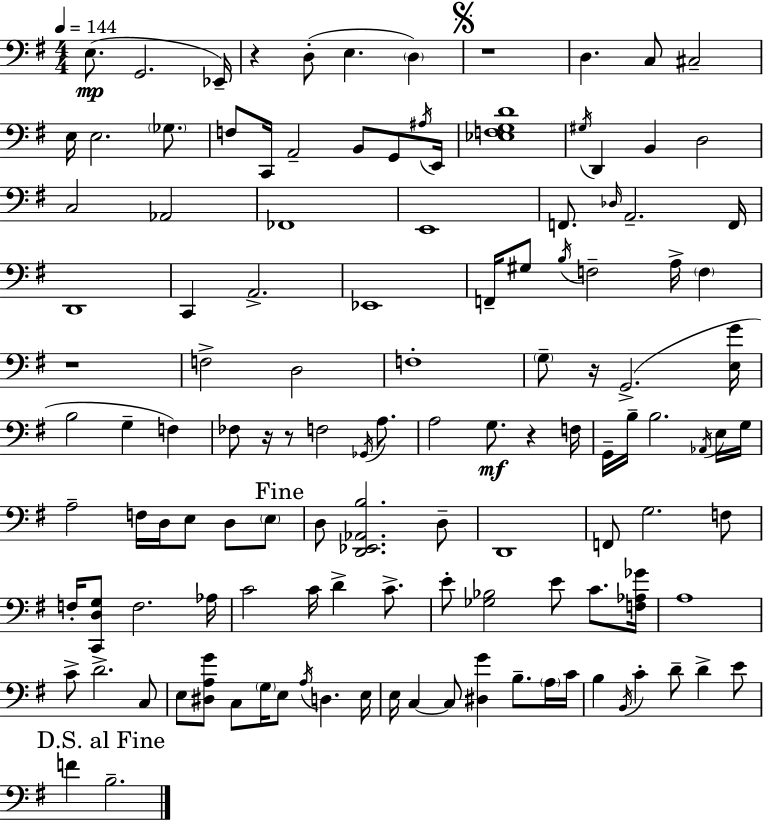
X:1
T:
M:4/4
L:1/8
Q:1/4=144
K:Em clef=bass
(!mp!E,3/2 G,,6 !tenuto!_E,,/2) | z2 (.D, E,3 D,2) !segno!| z8 | D,3 C, !tenuto!^C,4 |
E,/2 E,6 _G,3/2 | =F, C,,/2 !tenuto!A,,4 B,, G,, {/^A,/2} E,,/2 | [_E,=F,G,D]8 | {/^G,/2} D,,2 B,,2 D,4 |
C,4 _A,,4 | _F,,8 | E,,8 | =F,,3/2 {_D,/2} !tenuto!A,,6 =F,,/2 |
D,,8 | C,,2 !accent!A,,6 | _E,,8 | !tenuto!=F,,/2 ^G, {/B,/2} !tenuto!=F,4 !accent!A,/2 =F,2 |
z8 | !accent!=F,4 D,4 | .=F,8 | !tenuto!G, z/2 (!accent!G,,6 [E,G]/2 |
B,4 !tenuto!G,2 =F,2) | _F, z/2 z =F,4 {/_G,,/2} A,3/2 | A,4 !mf!G,3/2 z2 =F,/2 | !tenuto!G,,/2 !tenuto!B,/2 B,6 {/_A,,/2} E,/2 G,/2 |
!tenuto!A,4 =F,/2 D,/2 E, D, E, "^Fine"| D, [D,,_E,,_A,,B,]6 !tenuto!D, | D,,8 | =F,, G,6 =F, |
.=F,/2 [C,,D,G,] =F,6 _A,/2 | C4 C/2 !accent!D2 !accent!C3/2 | .E [_G,_B,]4 E C3/2 [=F,_A,_G]/2 | A,8 |
!accent!C !accent!D6 C, | E, [^D,A,G] C, G,/2 E, {/A,/2} =D,3 E,/2 | E,/2 C,2- C, [^D,G]2 !tenuto!B,3/2 A,/2 C/2 | B,2 {/B,,/2} .C2 !tenuto!D !accent!D2 E |
=F2 !tenuto!B,6 "^D.S. al Fine"|]